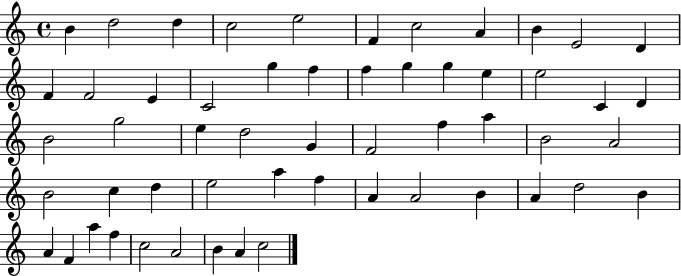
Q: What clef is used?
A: treble